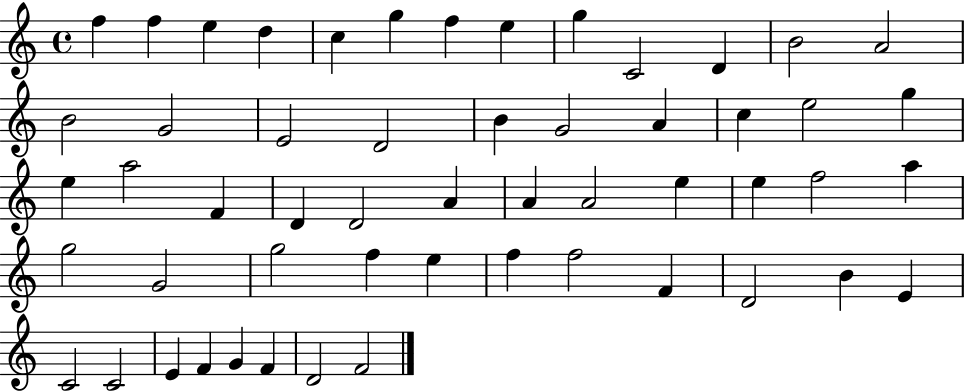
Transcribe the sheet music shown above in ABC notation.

X:1
T:
M:C
L:1/8
K:C
f2 f2 e2 d2 | c2 g2 f2 e2 | g2 C4 D2 | B4 A4 |
B4 G4 | E4 D4 | B2 G4 A2 | c2 e4 g2 |
e2 a4 F2 | D2 D4 A2 | A2 A4 e2 | e2 f4 a2 |
g4 G4 | g4 f2 e2 | f2 f4 F2 | D4 B2 E2 |
C4 C4 | E2 F2 G2 F2 | D4 F4 |]